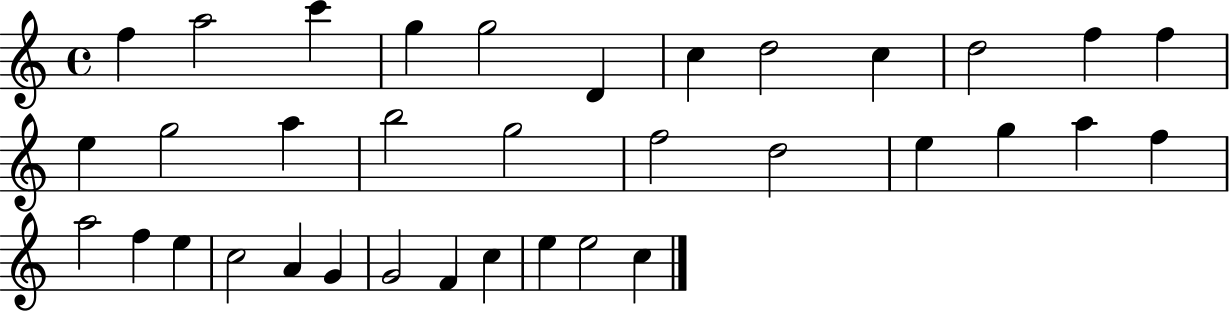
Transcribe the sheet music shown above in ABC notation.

X:1
T:
M:C
L:1/8
K:C
f2 a4 c'2 | g2 g4 D2 | c2 d4 c2 | d4 f2 f2 |
e2 g4 a2 | b4 g4 | f4 d4 | e2 g2 a2 f2 |
a4 f2 e2 | c4 A2 G2 | G4 F2 c2 | e2 e4 c2 |]